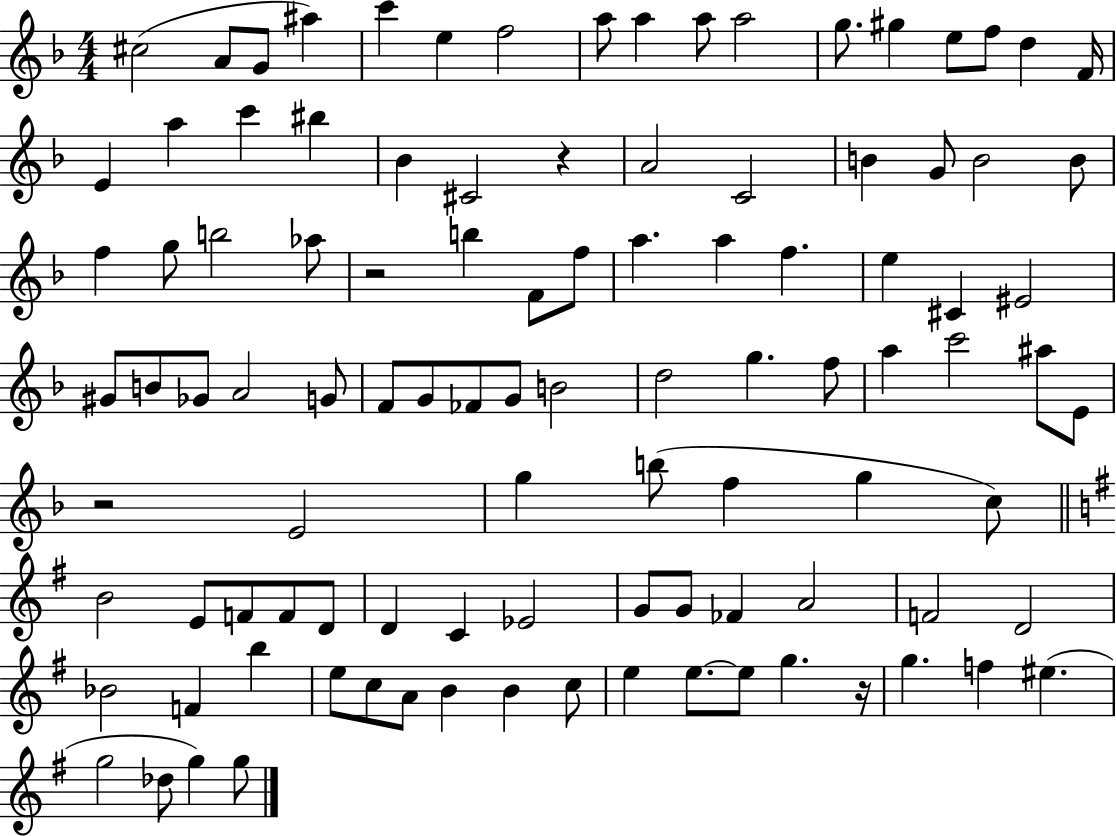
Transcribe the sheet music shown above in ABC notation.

X:1
T:
M:4/4
L:1/8
K:F
(^c4 A G ^a2) | c'2 e2 f4 | a a2 a a4 | g3/2 ^g2 e f d2 F/2 |
E2 a2 c'2 ^b2 | B2 ^C4 z2 | A4 C4 | =B2 G =B4 =B |
f2 g =b4 _a | z4 =b2 F f | a3 a2 f3 | e2 ^C2 ^E4 |
^G =B _G A4 =G | F G _F G =B4 | d4 g3 f | a2 c'4 ^a E |
z4 E4 | g2 (=b f2 g2 c) ||
K:G
B4 E =F =F D | D2 C2 _E4 | G G _F2 A4 | =F4 D4 |
_B4 =F2 =b2 | e c A B2 B2 c | e2 e3/2- e g3 z/2 | g3 =f2 (^e3 |
g4 _d g2) g |]